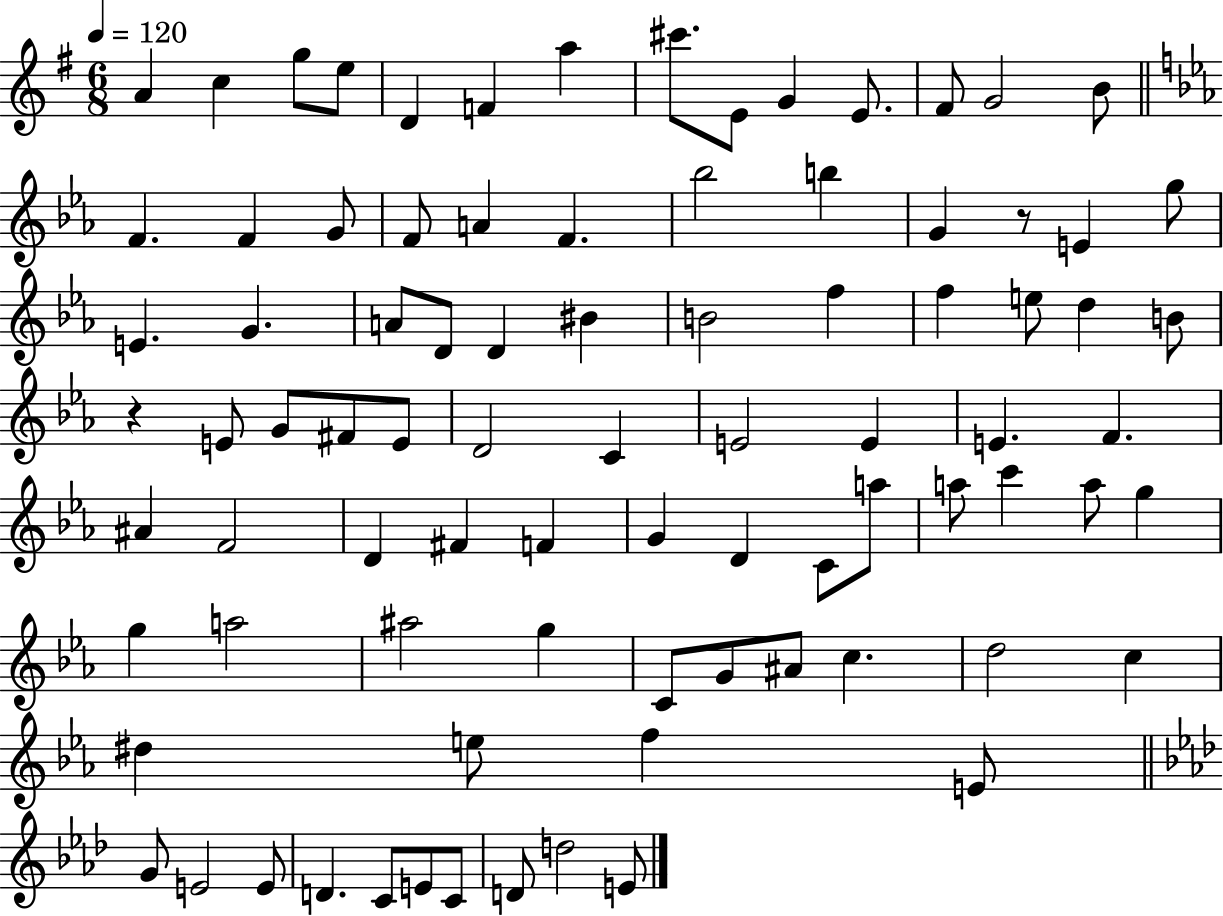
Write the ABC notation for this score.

X:1
T:
M:6/8
L:1/8
Q:1/4=120
K:G
A2 c2 g e | D2 =F2 a2 | ^c'3/2 E G2 E3/2 | F G4 B ||
K:Eb
F3 F2 G | F =A2 F3 | b4 =b2 | G2 z =E2 g |
=E3 G3 | =A D D2 ^B2 | =B4 f2 | f2 =e d2 =B |
z2 =E G ^F =E | D4 C2 | =E4 =E2 | =E3 F3 |
^A2 F4 | D2 ^F2 =F2 | G2 D2 C =a | =a c'2 =a g2 |
g2 =a4 | ^a4 g2 | C G ^A c3 | d4 c2 |
^d2 =e f2 =E ||
K:Ab
G =E4 =E | =D3 C =E C | =D =d4 =E |]